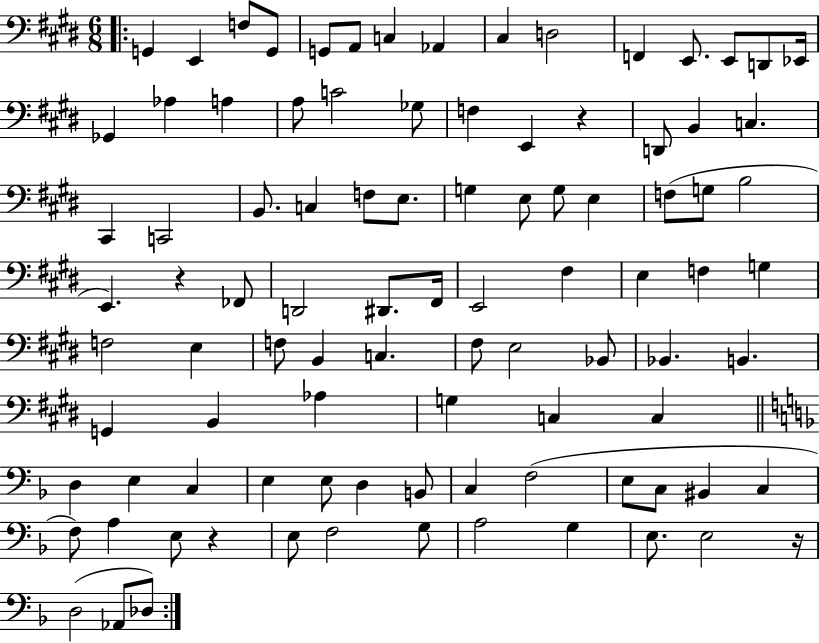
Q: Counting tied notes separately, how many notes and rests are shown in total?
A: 95